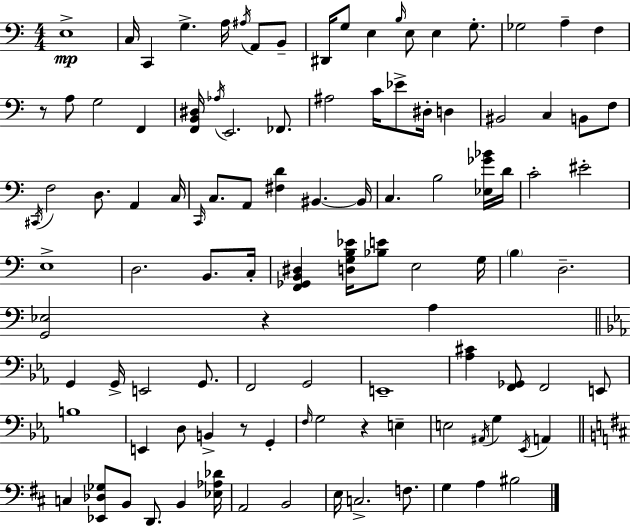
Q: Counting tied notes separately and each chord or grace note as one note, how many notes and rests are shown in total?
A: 106